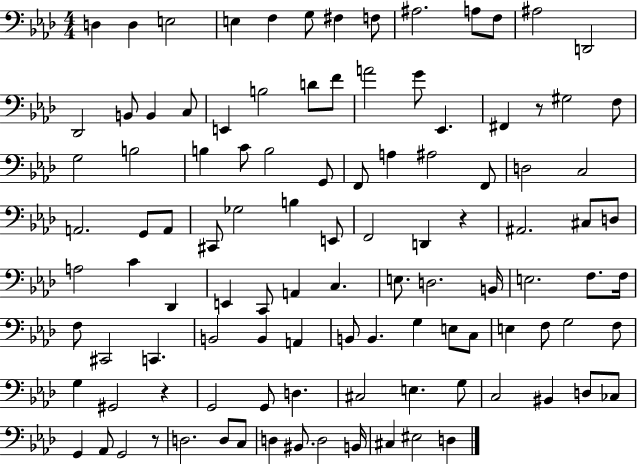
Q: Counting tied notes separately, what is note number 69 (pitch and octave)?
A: B2